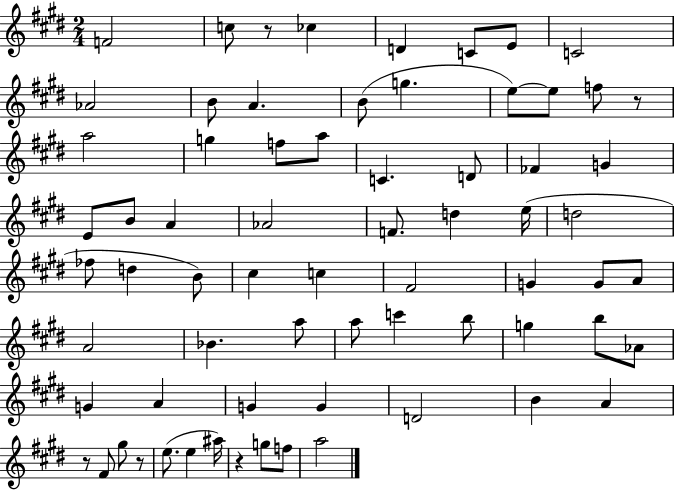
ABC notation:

X:1
T:
M:2/4
L:1/8
K:E
=F4 | =c z _c2 | =D2 =C E | =C4 |
_A4 | B A3 | (B =g3 | e-) e =f z |
a4 | =g2 =f a | =C3 =D | _F2 =G2 |
E B A2 | _A4 | =F3/2 =d2 (e/2 | =d4 |
_f =d2 B) | c2 =c2 | F4 | =G2 =G A |
A4 | _B3 a | a =c'2 b | =g2 b _A |
=G2 A2 | =G2 =G2 | =D4 | B2 A2 |
z F g z | (e3/2 e2 ^a/2) | z2 =g =f | a4 |]